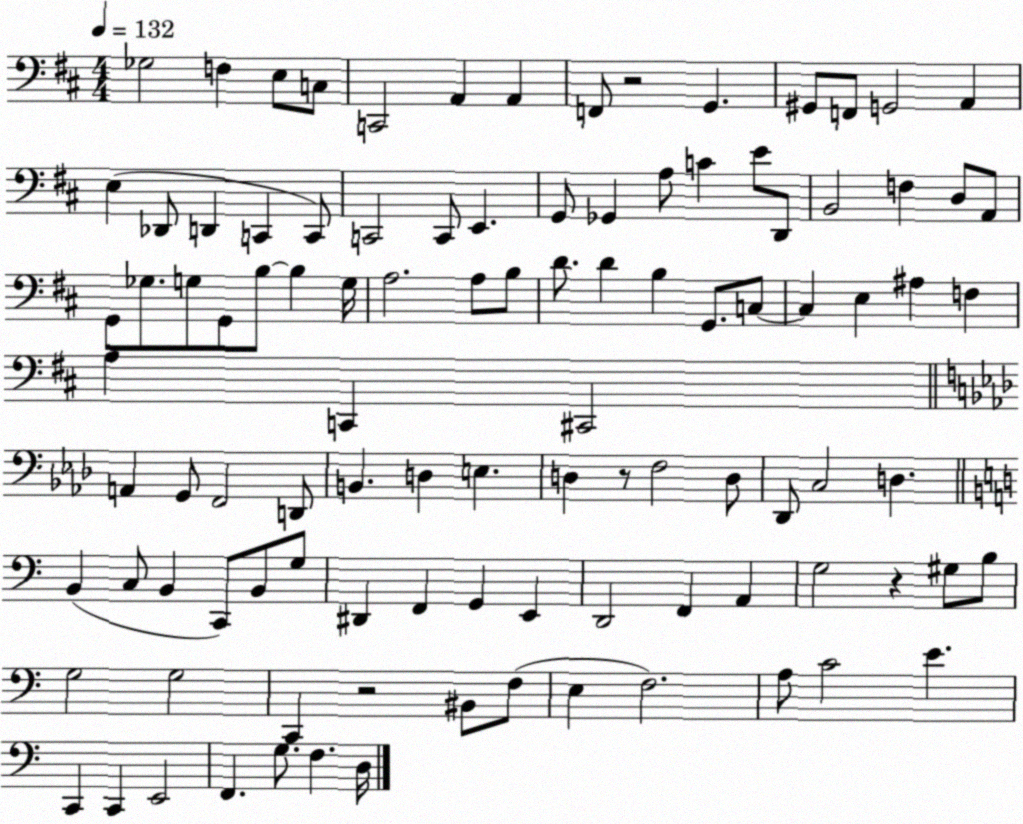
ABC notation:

X:1
T:
M:4/4
L:1/8
Q:1/4=132
K:D clef=bass
_G,4 =F,2 E, =C, | =C,,4 A,,2 A,,2 | =F,, z4 G,,3 | ^G,, =F,, =G,,4 A,,2 |
(E,2 _D,, =D,,2 =C,,2 =C,,) | =C,,4 =C,, E,,3 | G,, _G,,2 A, =C2 E D,, | B,,4 =F,2 D, A,, |
G,, _G,3/2 =G, =G,, B,- B,2 =G,/2 | A,6 A, B, | D3/2 D2 B,2 G,,3/2 =C,- | =C,2 E,2 ^A,2 =F,2 |
A,2 =C,,2 ^C,,4 ||
K:Fm clef=bass
=A,,2 G,, F,,4 =D,, | =B,,3 =D,2 =E,3 | =D,2 z F,4 =D, | D,, C,4 =D,3 ||
K:C clef=bass
(B,,2 C, B,,2 C,,) B,, G, | ^D,,2 F,,2 G,,2 E,,2 | D,,4 F,,2 A,,2 | G,4 z2 ^G, B, |
G,4 G,4 | C,,2 z4 ^B,, (F, | E,2 F,6) | A, C4 E3 |
C,,2 C,,2 E,,4 | F,,3 G,3/2 F,3 D,/2 |]